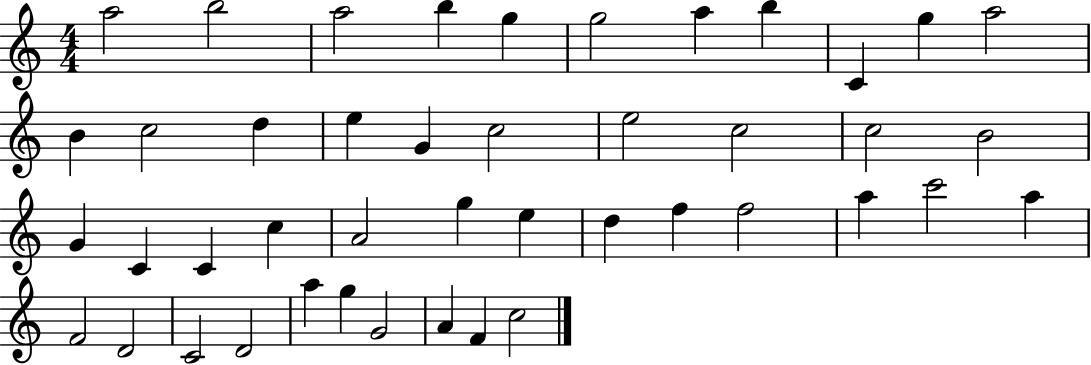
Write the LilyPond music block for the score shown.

{
  \clef treble
  \numericTimeSignature
  \time 4/4
  \key c \major
  a''2 b''2 | a''2 b''4 g''4 | g''2 a''4 b''4 | c'4 g''4 a''2 | \break b'4 c''2 d''4 | e''4 g'4 c''2 | e''2 c''2 | c''2 b'2 | \break g'4 c'4 c'4 c''4 | a'2 g''4 e''4 | d''4 f''4 f''2 | a''4 c'''2 a''4 | \break f'2 d'2 | c'2 d'2 | a''4 g''4 g'2 | a'4 f'4 c''2 | \break \bar "|."
}